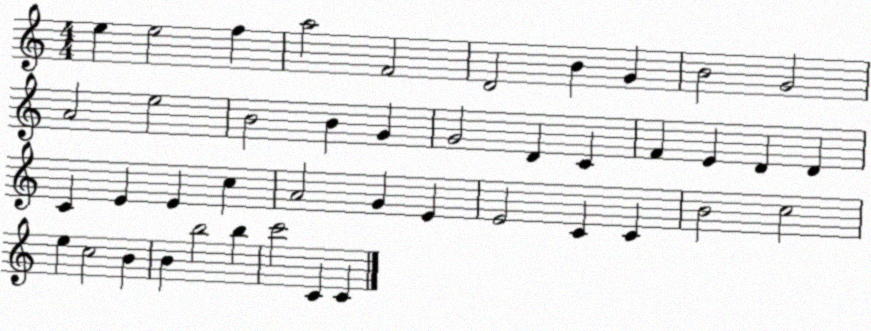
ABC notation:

X:1
T:
M:4/4
L:1/8
K:C
e2 e4 f2 | a4 F4 | D4 B2 G2 | B4 G4 |
A4 e4 | B4 B2 G2 | G4 D2 C2 | F2 E2 D2 D2 |
C2 E2 E2 c2 | A4 G2 E2 | E4 C2 C2 | B4 c4 |
e2 c4 B2 | B2 b4 b2 | c'4 C2 C2 |]